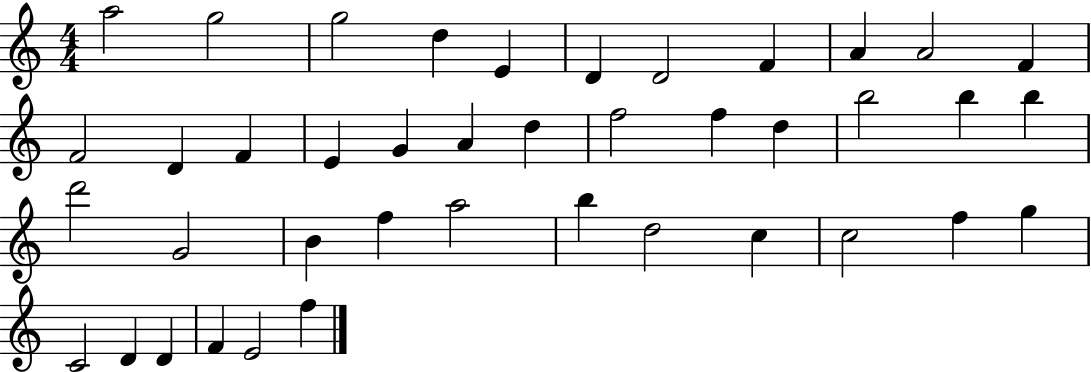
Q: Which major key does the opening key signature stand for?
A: C major